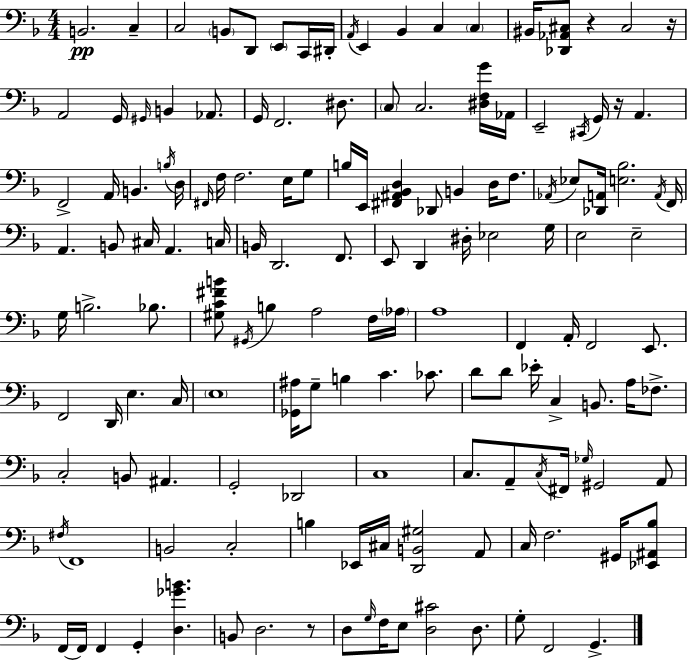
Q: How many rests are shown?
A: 4